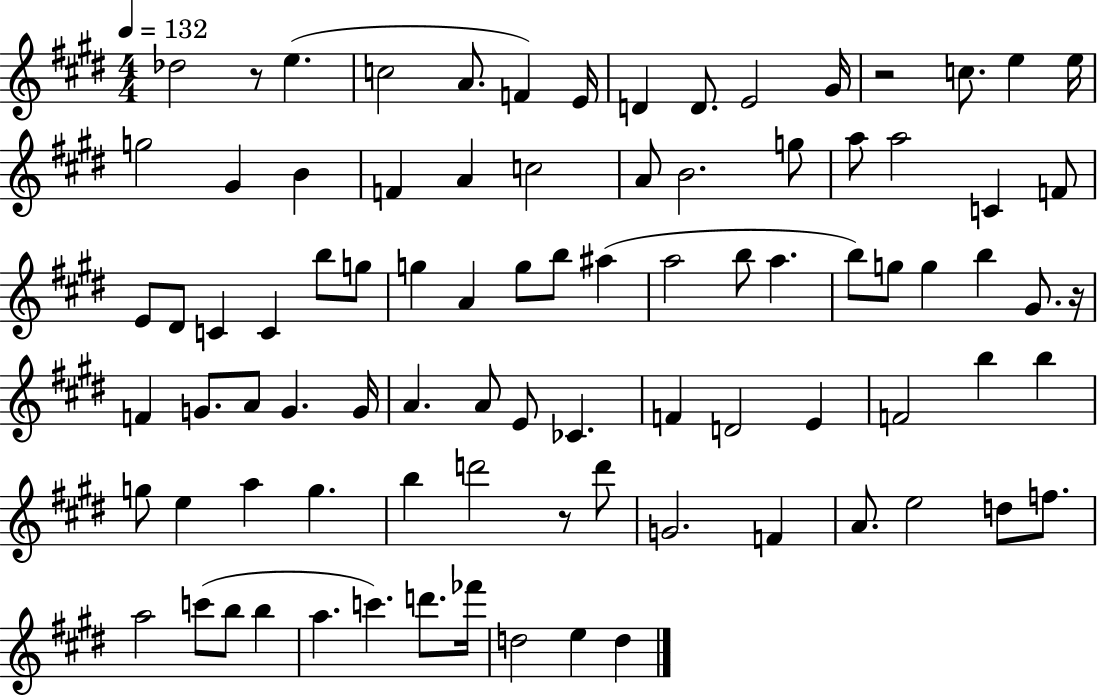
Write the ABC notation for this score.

X:1
T:
M:4/4
L:1/8
Q:1/4=132
K:E
_d4 z (e3 | =c4 A3/2 =F2) E/2 | =D2 =D3/2 E4 G/2 | z4 =c3/2 e2 e/2 |
=g4 ^G2 B2 | =F2 A2 =c4 | A B6 =g | a a4 =C2 =F |
E D =C2 =C2 b =g | =g2 A2 =g b (^a2 | a4 b a3 | b) =g =g2 b2 ^G3/2 z/2 |
=F2 =G3/2 A =G3 =G/2 | A3 A E _C3 | =F2 =D4 E2 | =F4 b2 b2 |
=g e2 a2 =g3 | b2 =d'4 z =d' | =G6 =F2 | A3/2 e4 =d =f3/2 |
a4 (=c' b b2 | a3 =c'3) =d'3/2 _f'/2 | =d4 e2 =d2 |]